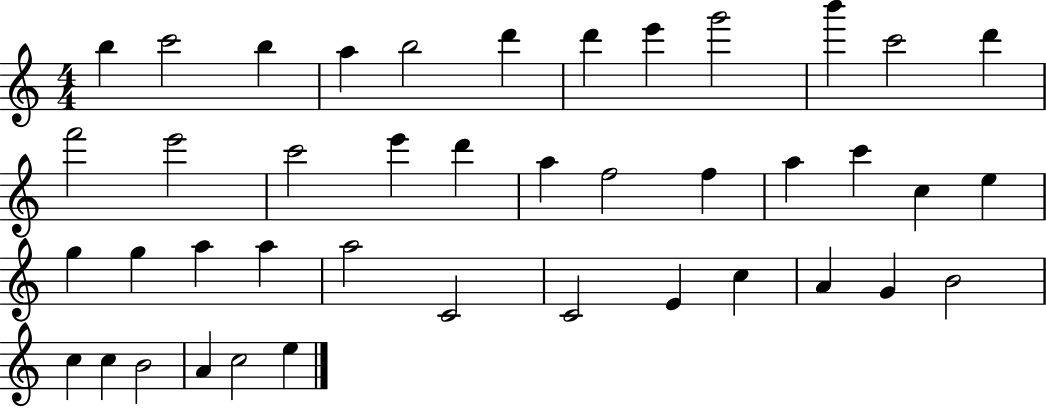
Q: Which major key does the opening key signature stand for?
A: C major